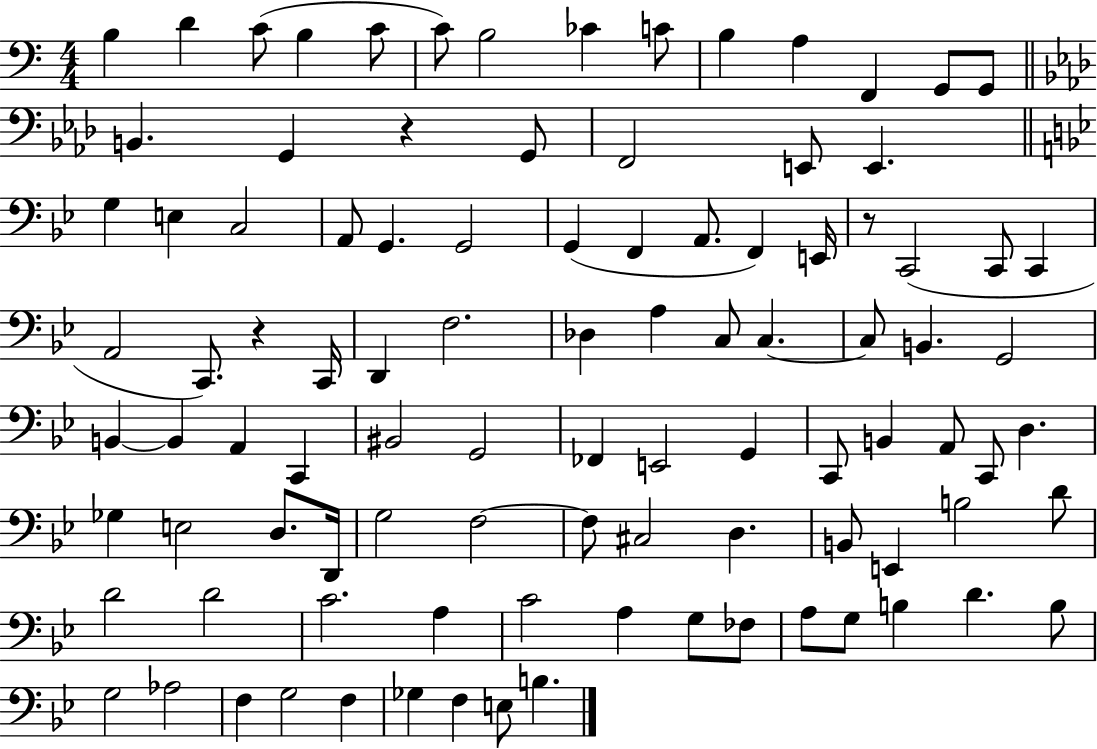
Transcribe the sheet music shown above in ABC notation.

X:1
T:
M:4/4
L:1/8
K:C clef=bass
B,2 D2 (C B,2 C | C) B,4 _C2 =C | B,2 A,2 F,,2 G,, G,, ||
K:Ab clef=bass
=B,,3 G,,2 z2 G,, | F,,4 =E,, =E,,3 ||
K:Bb clef=bass
G,2 =E,2 C,4 | A,, G,,3 G,,4 | (G,,2 F,,2 A,,3/2 F,,2) =E,,/2 | z (C,,4 C,, C,,2 |
A,,4 C,,3/2) z2 C,,/2 | D,,2 F,6 | _D,2 A,2 C, C,3- | C, =B,,3 G,,4 |
=B,,2- =B,,2 A,,2 C,,2 | ^B,,4 G,,4 | _F,,2 =E,,4 G,,2 | C,, =B,,2 A,, C,, D,3 |
_G,2 =E,4 D,3/2 D,,/2 | G,4 F,4- | F, ^C,4 D,3 | =B,, =E,,2 =B,4 D |
D4 D4 | C6 A,2 | C4 A,2 G, _F, | A, G, =B,2 D3 =B, |
G,4 _A,4 | F,2 G,4 F,2 | _G,2 F,2 =E, =B,3 |]